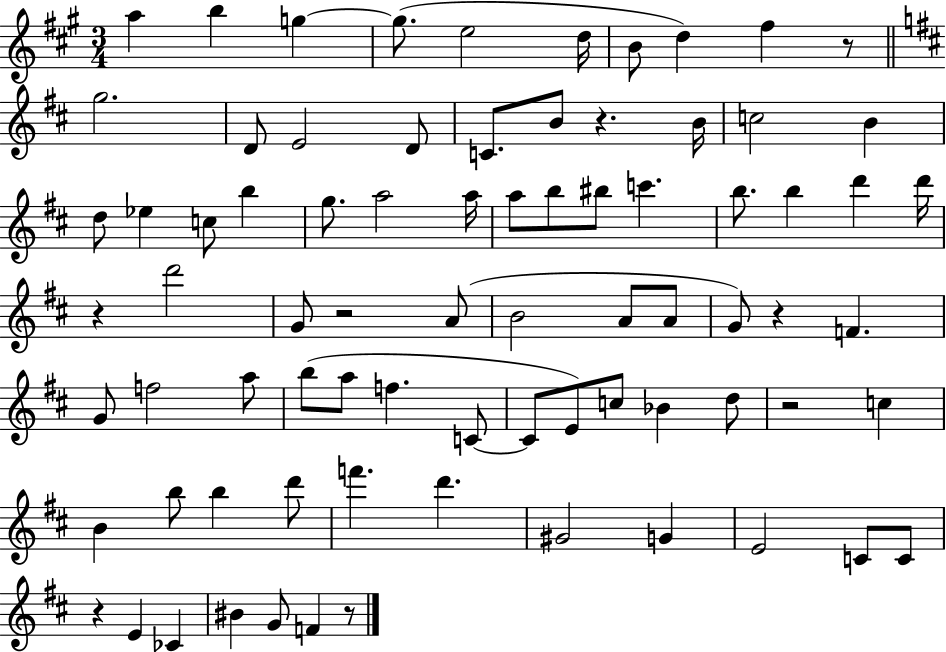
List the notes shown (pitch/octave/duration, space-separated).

A5/q B5/q G5/q G5/e. E5/h D5/s B4/e D5/q F#5/q R/e G5/h. D4/e E4/h D4/e C4/e. B4/e R/q. B4/s C5/h B4/q D5/e Eb5/q C5/e B5/q G5/e. A5/h A5/s A5/e B5/e B#5/e C6/q. B5/e. B5/q D6/q D6/s R/q D6/h G4/e R/h A4/e B4/h A4/e A4/e G4/e R/q F4/q. G4/e F5/h A5/e B5/e A5/e F5/q. C4/e C4/e E4/e C5/e Bb4/q D5/e R/h C5/q B4/q B5/e B5/q D6/e F6/q. D6/q. G#4/h G4/q E4/h C4/e C4/e R/q E4/q Cb4/q B#4/q G4/e F4/q R/e